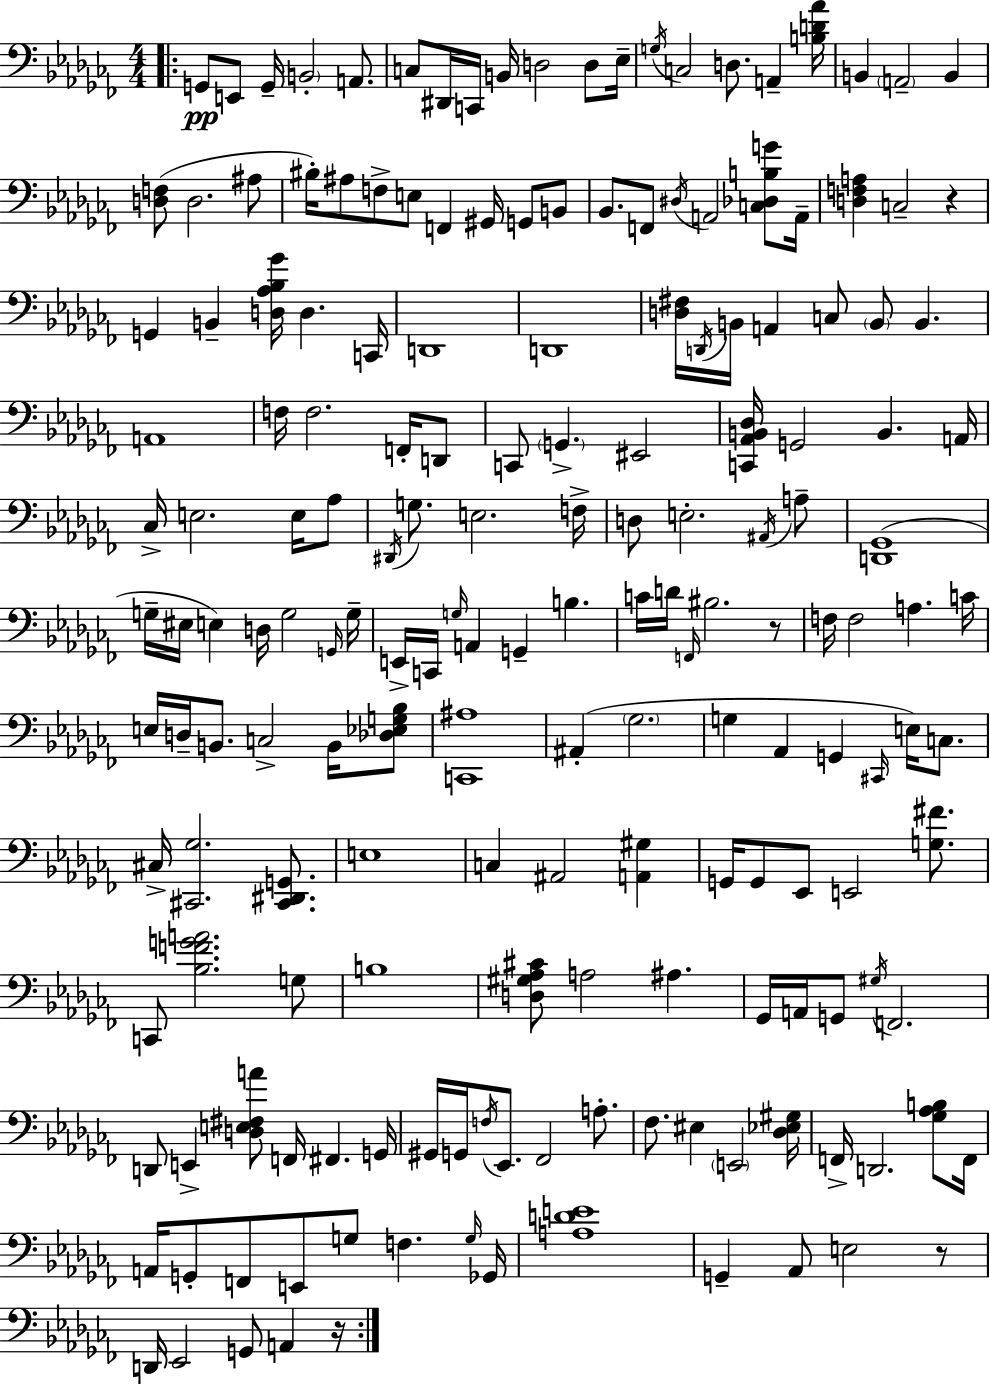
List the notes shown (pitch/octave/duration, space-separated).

G2/e E2/e G2/s B2/h A2/e. C3/e D#2/s C2/s B2/s D3/h D3/e Eb3/s {G3/s} C3/h D3/e. A2/q [B3,D4,Ab4]/s B2/q A2/h B2/q [D3,F3]/e D3/h. A#3/e B#3/s A#3/e F3/e E3/e F2/q G#2/s G2/e B2/e Bb2/e. F2/e {D#3/s} A2/h [C3,Db3,B3,G4]/e A2/s [D3,F3,A3]/q C3/h R/q G2/q B2/q [D3,Ab3,Bb3,Gb4]/s D3/q. C2/s D2/w D2/w [D3,F#3]/s {D2/s} B2/s A2/q C3/e B2/e B2/q. A2/w F3/s F3/h. F2/s D2/e C2/e G2/q. E#2/h [C2,Ab2,B2,Db3]/s G2/h B2/q. A2/s Cb3/s E3/h. E3/s Ab3/e {D#2/s} G3/e. E3/h. F3/s D3/e E3/h. {A#2/s} A3/e [D2,Gb2]/w G3/s E#3/s E3/q D3/s G3/h {G2/s} G3/s E2/s C2/s {G3/s} A2/q G2/q B3/q. C4/s D4/s {F2/s} B#3/h. R/e F3/s F3/h A3/q. C4/s E3/s D3/s B2/e. C3/h B2/s [Db3,Eb3,G3,Bb3]/e [C2,A#3]/w A#2/q Gb3/h. G3/q Ab2/q G2/q {C#2/s} E3/s C3/e. C#3/s [C#2,Gb3]/h. [C#2,D#2,G2]/e. E3/w C3/q A#2/h [A2,G#3]/q G2/s G2/e Eb2/e E2/h [G3,F#4]/e. C2/e [Bb3,F4,G4,A4]/h. G3/e B3/w [D3,G#3,Ab3,C#4]/e A3/h A#3/q. Gb2/s A2/s G2/e {G#3/s} F2/h. D2/e E2/q [D3,E3,F#3,A4]/e F2/s F#2/q. G2/s G#2/s G2/s {F3/s} Eb2/e. Fb2/h A3/e. Fb3/e. E#3/q E2/h [Db3,Eb3,G#3]/s F2/s D2/h. [Gb3,Ab3,B3]/e F2/s A2/s G2/e F2/e E2/e G3/e F3/q. {G3/s} Gb2/s [A3,D4,E4]/w G2/q Ab2/e E3/h R/e D2/s Eb2/h G2/e A2/q R/s